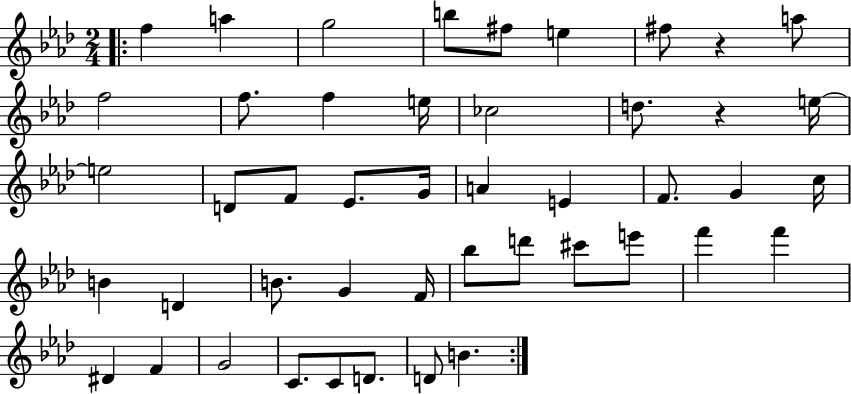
X:1
T:
M:2/4
L:1/8
K:Ab
|: f2 =a2 | g4 | =b ^f =e2 | ^f z2 =a |
f4 | f3/2 f2 =e/2 | _c4 | =d3/2 z2 =e/2- |
=e4 | =D F E3/2 G/2 | =A2 =E2 | F3/2 G2 c/2 |
=B2 =D2 | =B3/2 G2 F/2 | b =d' ^c' =e' | f'2 f'2 |
^D2 F2 | G4 | C3/2 C =D3/2 | =D =B3 :|